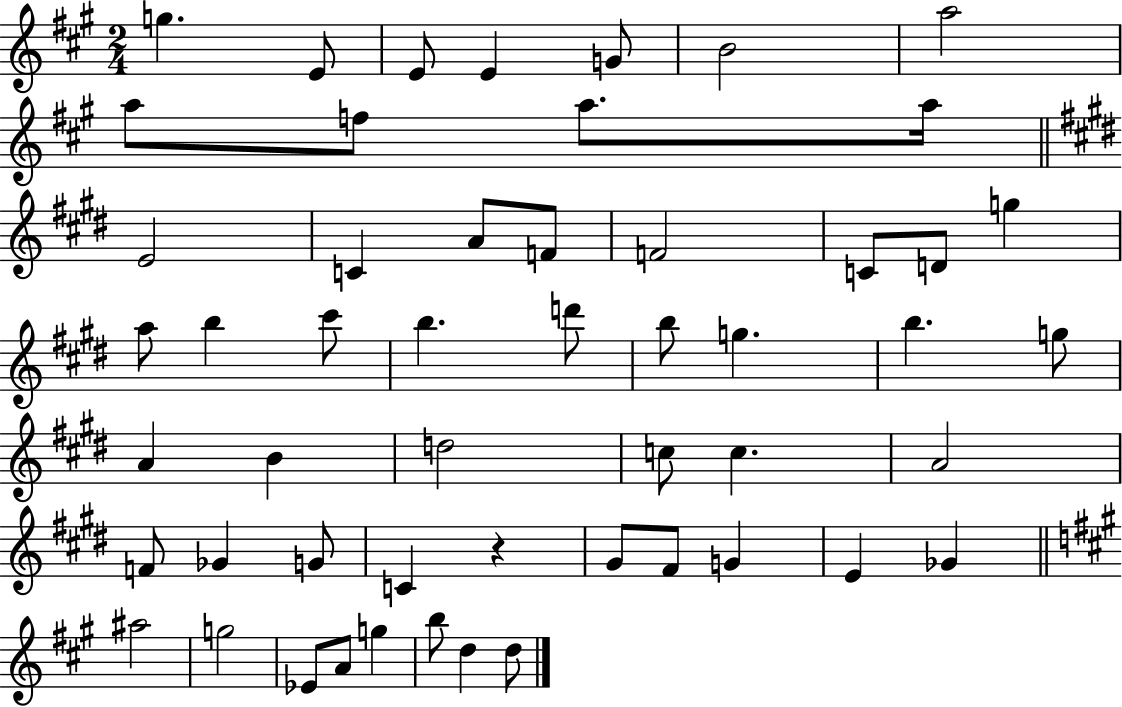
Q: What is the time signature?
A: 2/4